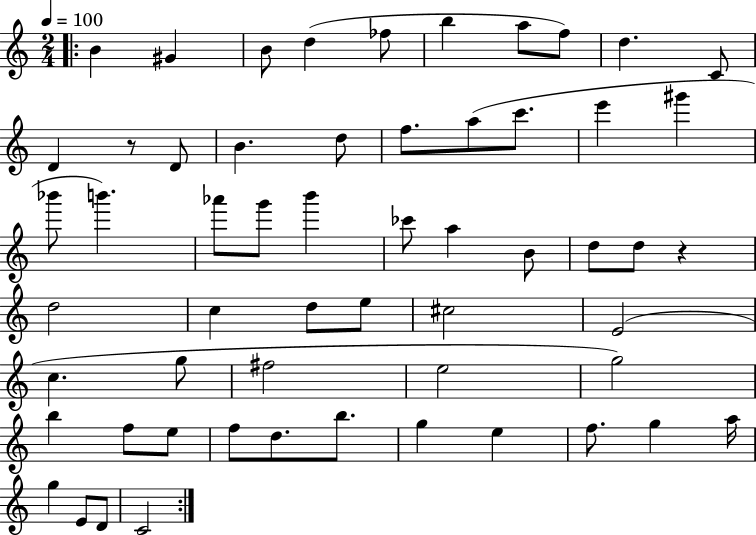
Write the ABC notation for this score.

X:1
T:
M:2/4
L:1/8
Q:1/4=100
K:C
|: B2 ^G2 | B (d2 _f | b2 a f) | d3 C |
D2 z D | B3 d | f3/2 (a c'3/2 | e'2 ^g'2 |
_b' =b'3) | _a' g' b'2 | _c' a2 B | d d z2 |
d4 | c2 d e | ^c4 | (E4 |
c3 g | ^f4 | e4 | g4) |
b2 f e | f d3/2 b3/2 | g2 e2 | f3/2 g2 a/2 |
g2 E D | C4 :|